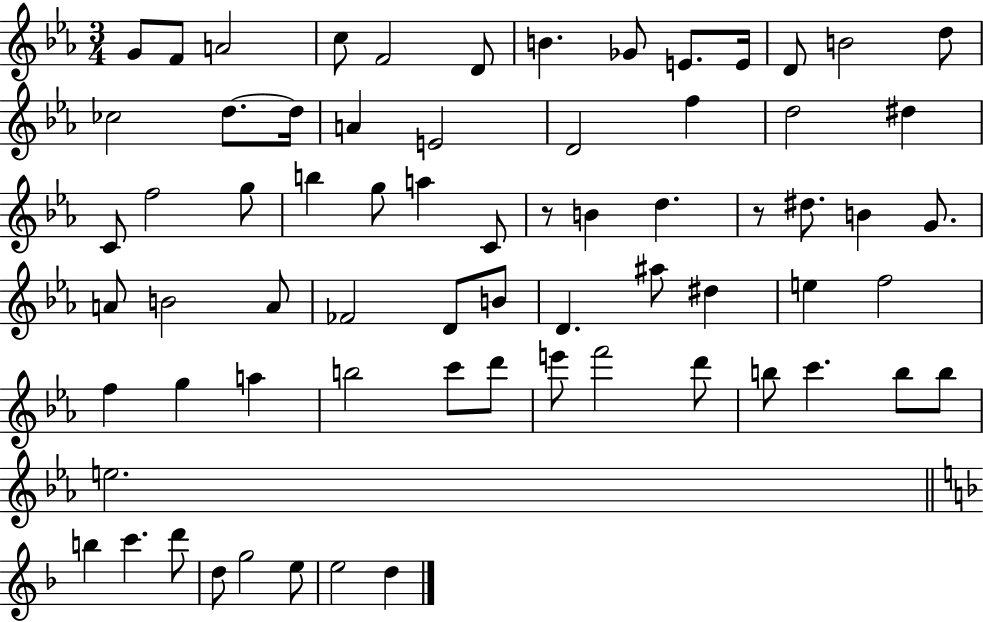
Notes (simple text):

G4/e F4/e A4/h C5/e F4/h D4/e B4/q. Gb4/e E4/e. E4/s D4/e B4/h D5/e Cb5/h D5/e. D5/s A4/q E4/h D4/h F5/q D5/h D#5/q C4/e F5/h G5/e B5/q G5/e A5/q C4/e R/e B4/q D5/q. R/e D#5/e. B4/q G4/e. A4/e B4/h A4/e Fb4/h D4/e B4/e D4/q. A#5/e D#5/q E5/q F5/h F5/q G5/q A5/q B5/h C6/e D6/e E6/e F6/h D6/e B5/e C6/q. B5/e B5/e E5/h. B5/q C6/q. D6/e D5/e G5/h E5/e E5/h D5/q